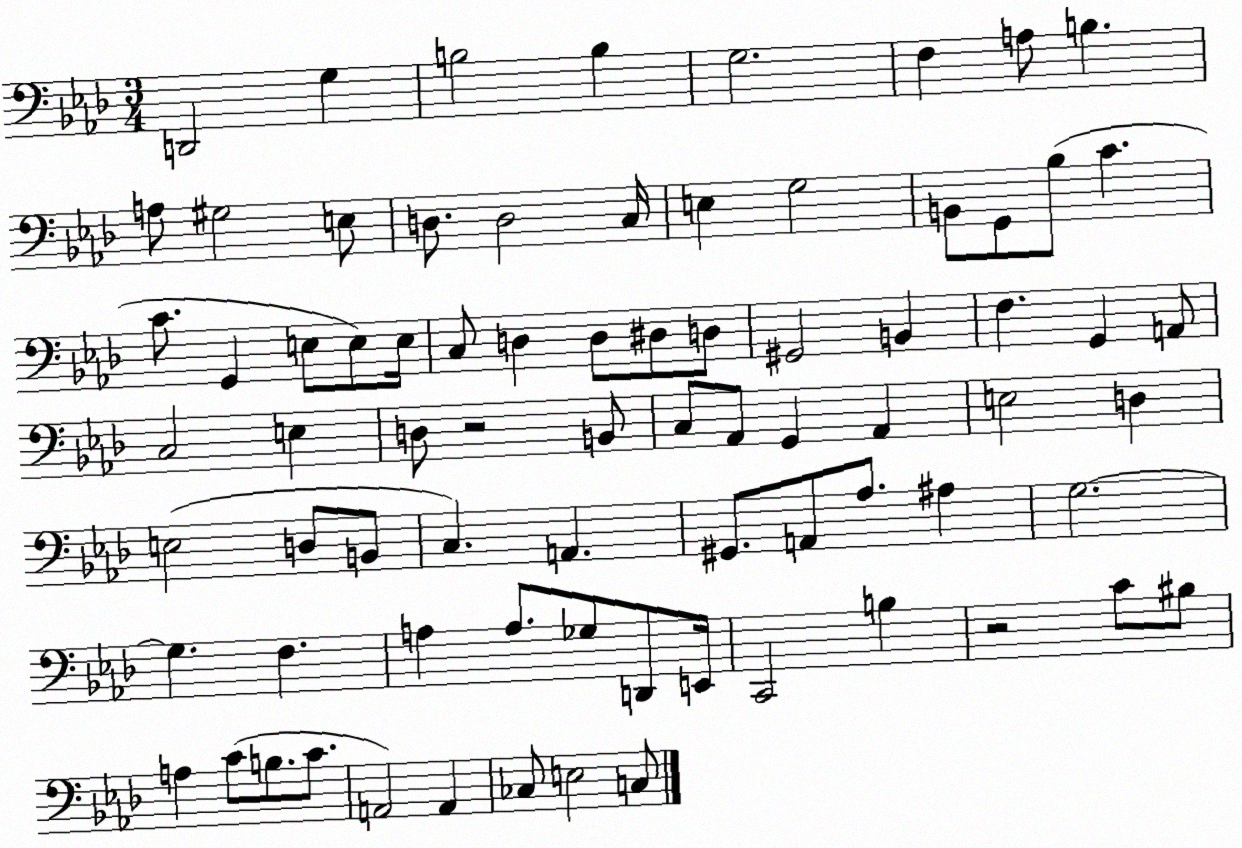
X:1
T:
M:3/4
L:1/8
K:Ab clef=bass
=D,,4 G,2 | =B,4 =B,2 | G,6 | F,2 =A, =B,3 |
=A, ^G,4 =E, | =D,3/2 =D,4 C,/2 | =E,2 G,4 | =B,, G,, (_B, C3 |
C3/2 G,,2 =E, =E,) =E,/2 | C, =D,2 =D, ^D, =D, | ^G,,4 =B,,2 | F,3 G,,2 =A,, |
C,4 =E,2 | =D, z4 =B,, | C, A,, G,,2 A,,2 | =E,4 =D,2 |
(=E,4 =D, =B,, | C,3) =A,,3 | ^G,,3/2 =A,, _A,3/2 ^A,2 | G,6- |
G,3 F,3 | =A,2 =A,3/2 _G, =D,, =E,,/2 | C,,4 =B,2 | z4 C ^B, |
=A,2 (C =B,3/2 C3/2 | =A,,4) =A,,2 | _C, =E,4 =C, |]